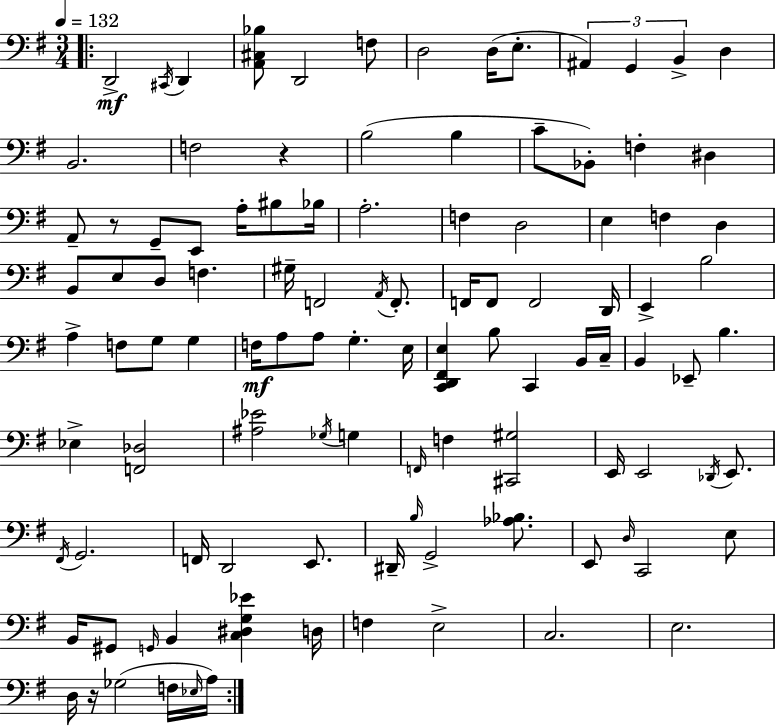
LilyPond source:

{
  \clef bass
  \numericTimeSignature
  \time 3/4
  \key e \minor
  \tempo 4 = 132
  \repeat volta 2 { \bar ".|:" d,2->\mf \acciaccatura { cis,16 } d,4 | <a, cis bes>8 d,2 f8 | d2 d16( e8.-. | \tuplet 3/2 { ais,4) g,4 b,4-> } d4 | \break b,2. | f2 r4 | b2( b4 | c'8-- bes,8-.) f4-. dis4 | \break a,8-- r8 g,8-- e,8 a16-. bis8 bes16 | a2.-. | f4 d2 | e4 f4 d4 | \break b,8 e8 d8 f4. | gis16-- f,2 \acciaccatura { a,16 } f,8.-. | f,16 f,8 f,2 d,16 | e,4-> b2 | \break a4-> f8 g8 g4 | f16\mf a8 a8 g4.-. e16 | <c, d, fis, e>4 b8 c,4 b,16 c16-- | b,4 ees,8-- b4. | \break ees4-> <f, des>2 | <ais ees'>2 \acciaccatura { ges16 } g4 | \grace { f,16 } f4 <cis, gis>2 | e,16 e,2 \acciaccatura { des,16 } e,8. | \break \acciaccatura { fis,16 } g,2. | f,16 d,2 e,8. | dis,16-- \grace { b16 } g,2-> <aes bes>8. | e,8 \grace { d16 } c,2 e8 | \break b,16 gis,8 \grace { g,16 } b,4 <c dis g ees'>4 d16 | f4 e2-> | c2. | e2. | \break d16 r16 ges2( f16 \grace { ees16 } a16) | }
}